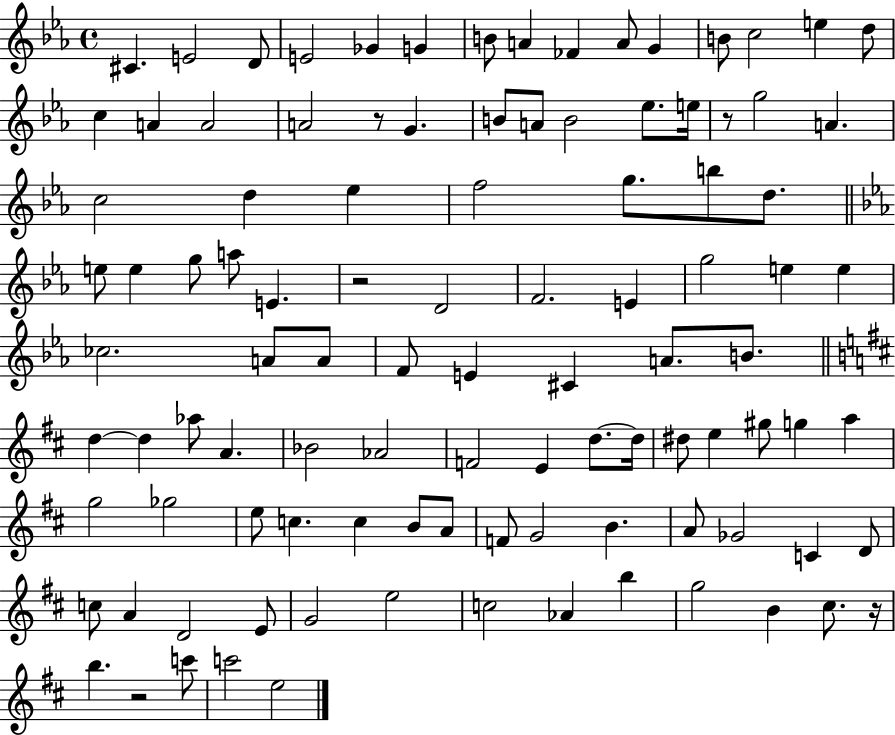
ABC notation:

X:1
T:
M:C
L:1/8
K:Eb
^C3 =E4 D | =E4 _G2 =G2 | =B =A2 _F2 =A G2 | =B c4 =e2 d |
c2 =A2 =A4 | =A4 z G3 | =B =A =B4 e3/2 =e/2 | z g4 =A3 |
c4 d2 e2 | f4 g3/2 =b d3/2 ||
K:Eb
=e =e2 g =a =E3 | z4 D4 | F6 =E2 | g4 =e2 =e2 |
_c6 =A =A | F =E2 ^C2 =A3/2 =B3/2 ||
K:D
d2- d2 _a =A3 | _B4 _A4 | =F4 E2 d3/2- d/2 | ^d e2 ^g =g2 a2 |
g4 _g4 | e =c3 =c2 B A | =F G4 B3 | A _G4 =C2 D |
=c A2 D4 E | G4 e4 | =c4 _A2 b2 | g4 B2 c3/2 z/2 |
b3 z4 =c' | =c'4 e4 |]